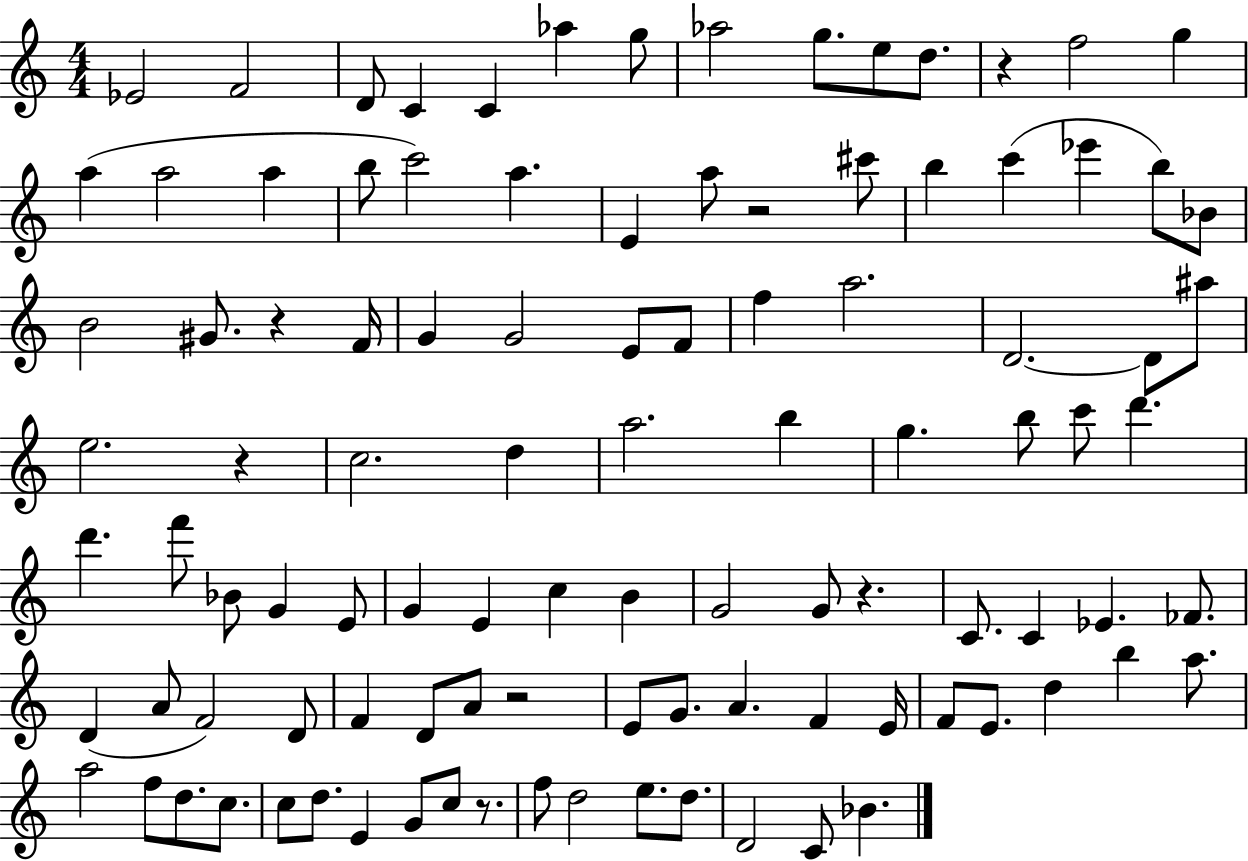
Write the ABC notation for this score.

X:1
T:
M:4/4
L:1/8
K:C
_E4 F4 | D C2 C2 _a2 g | _a4 g3/2 e d3/2 | z2 f4 g2 |
(a2 a4 a2 | b c'4) a3 | E2 a z4 ^c' | b2 (c'2 _e'2 b) _B |
B4 ^G3/2 z2 F/2 | G2 G4 E F | f2 a6 | D6- D ^a |
e6 z2 | c6 d2 | a6 b2 | g3 b c' d'3 |
d'3 f' _B G2 E | G2 E2 c2 B2 | G4 G z3 | C3/2 C2 _E3 _F3/2 |
(D2 A F4) D | F2 D A z4 | E G3/2 A3 F2 E/2 | F E3/2 d2 b2 a3/2 |
a4 f d3/2 c3/2 | c d3/2 E2 G c z3/2 | f d4 e3/2 d3/2 | D4 C _B3 |]